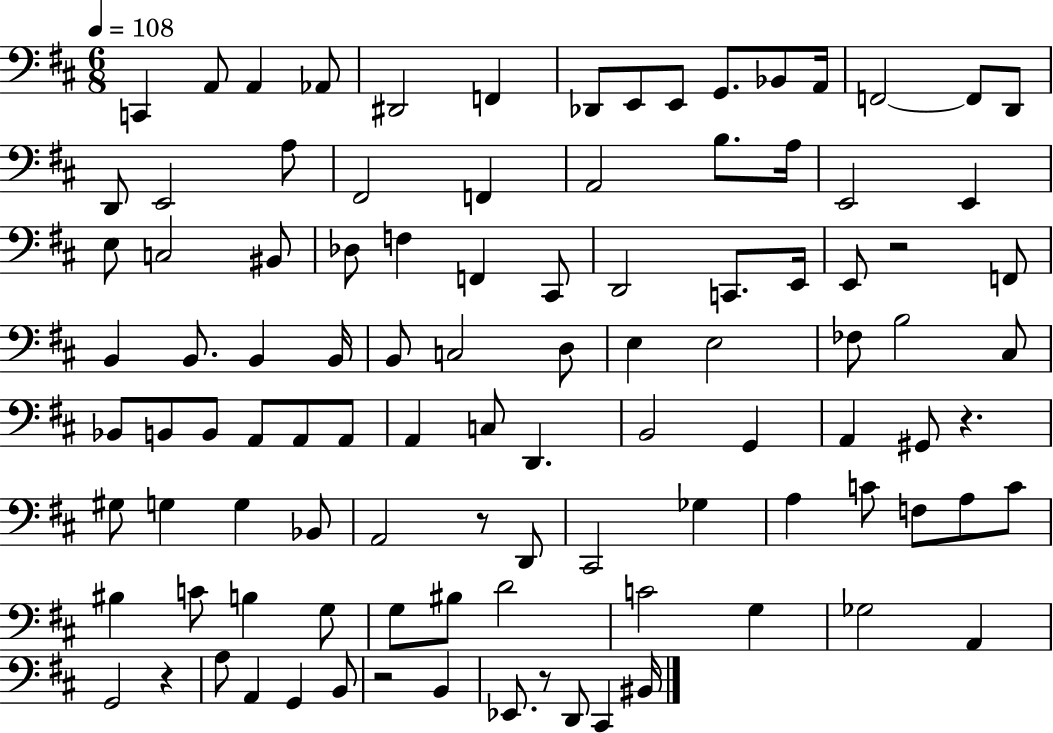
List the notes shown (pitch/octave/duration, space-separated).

C2/q A2/e A2/q Ab2/e D#2/h F2/q Db2/e E2/e E2/e G2/e. Bb2/e A2/s F2/h F2/e D2/e D2/e E2/h A3/e F#2/h F2/q A2/h B3/e. A3/s E2/h E2/q E3/e C3/h B#2/e Db3/e F3/q F2/q C#2/e D2/h C2/e. E2/s E2/e R/h F2/e B2/q B2/e. B2/q B2/s B2/e C3/h D3/e E3/q E3/h Fb3/e B3/h C#3/e Bb2/e B2/e B2/e A2/e A2/e A2/e A2/q C3/e D2/q. B2/h G2/q A2/q G#2/e R/q. G#3/e G3/q G3/q Bb2/e A2/h R/e D2/e C#2/h Gb3/q A3/q C4/e F3/e A3/e C4/e B#3/q C4/e B3/q G3/e G3/e B#3/e D4/h C4/h G3/q Gb3/h A2/q G2/h R/q A3/e A2/q G2/q B2/e R/h B2/q Eb2/e. R/e D2/e C#2/q B#2/s